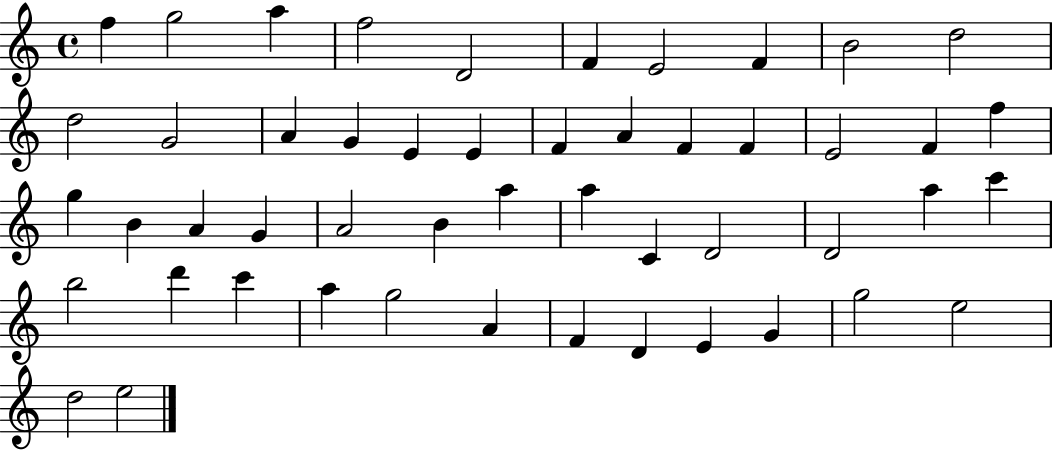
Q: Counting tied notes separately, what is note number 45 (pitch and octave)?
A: E4